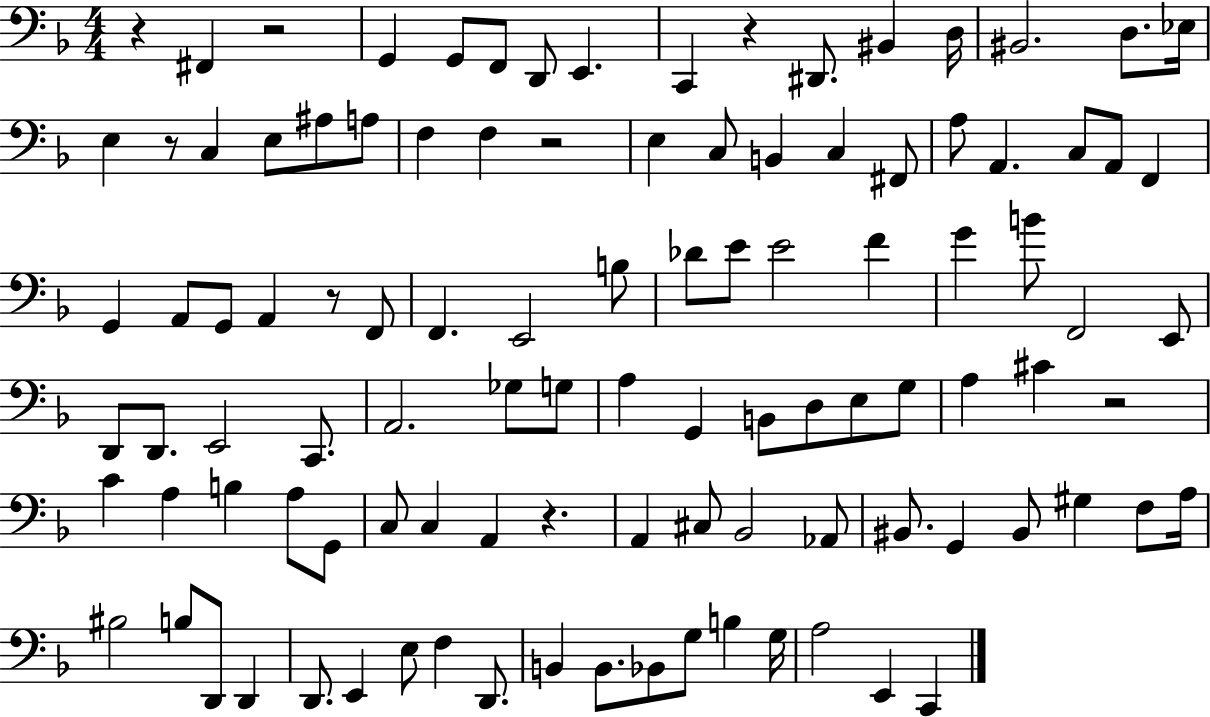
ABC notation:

X:1
T:
M:4/4
L:1/8
K:F clef=bass
z2 ^F,,2 z4 | G,,2 G,, F,, D,, E,,3 | C,,2 z2 ^D,,3/2 ^B,,2 =D,/2 | ^B,,6 D,3/2 _E,/2 |
E,2 z C,2 E, ^A, =A, | F,2 F,2 z4 | E,2 C, =B,,2 C,2 ^F,, | A, A,,3 C, A,, F,,2 |
G,,2 A,, G,, A,,2 z F,, | F,,3 E,,4 =B, | _D E E4 F2 | G2 =B F,,4 E,, |
D,, D,,3/2 E,,4 C,,3/2 | A,,6 _G, =G, | A,2 G,,2 =B,, D, E, G, | A,2 ^C2 z4 |
C2 A,2 =B,2 A, G,, | C, C,2 A,,2 z3 | A,,2 ^C, B,,4 _A,, | ^B,,3/2 G,,2 ^B,, ^G,2 F, A,/2 |
^B,4 =B, D,, D,,2 | D,,3/2 E,,2 E, F,2 D,,3/2 | =B,,2 =B,,3/2 _B,, G, =B,2 G,/2 | A,4 E,,2 C,,2 |]